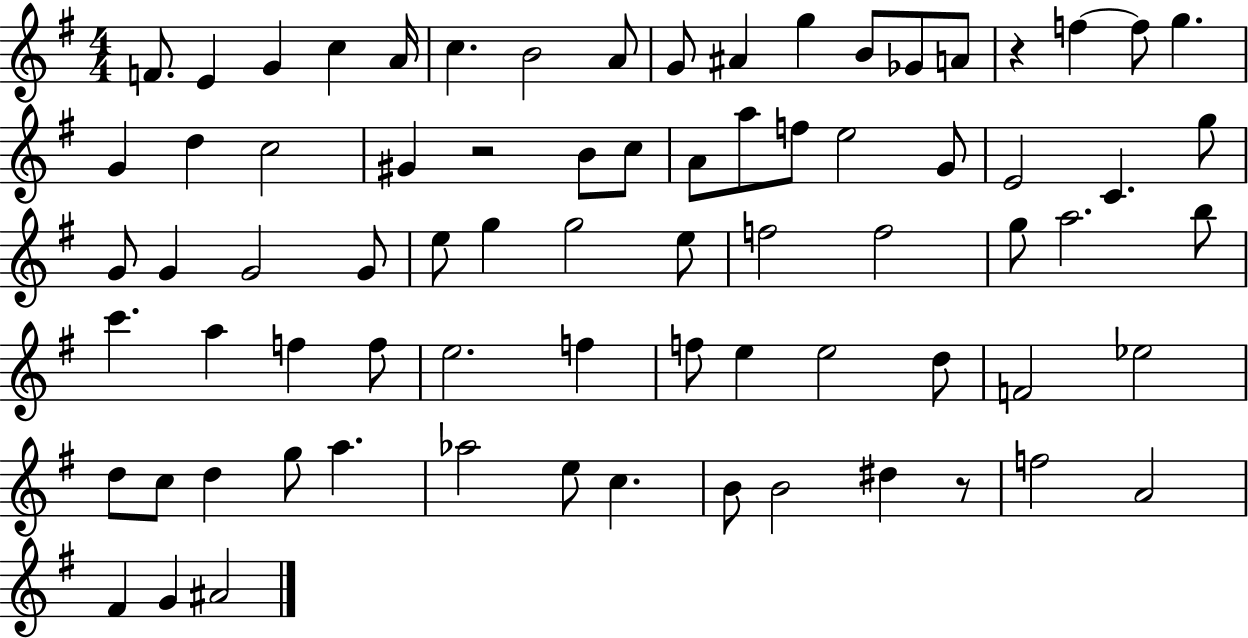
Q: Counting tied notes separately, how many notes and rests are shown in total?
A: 75